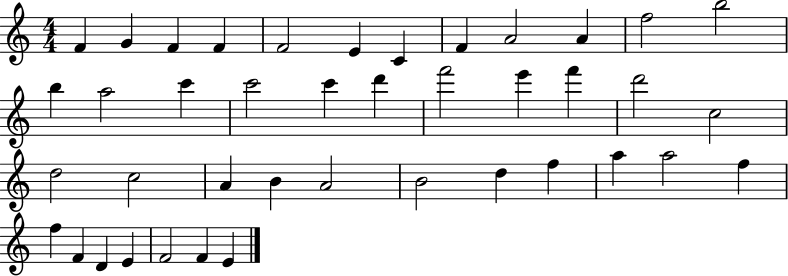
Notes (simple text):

F4/q G4/q F4/q F4/q F4/h E4/q C4/q F4/q A4/h A4/q F5/h B5/h B5/q A5/h C6/q C6/h C6/q D6/q F6/h E6/q F6/q D6/h C5/h D5/h C5/h A4/q B4/q A4/h B4/h D5/q F5/q A5/q A5/h F5/q F5/q F4/q D4/q E4/q F4/h F4/q E4/q